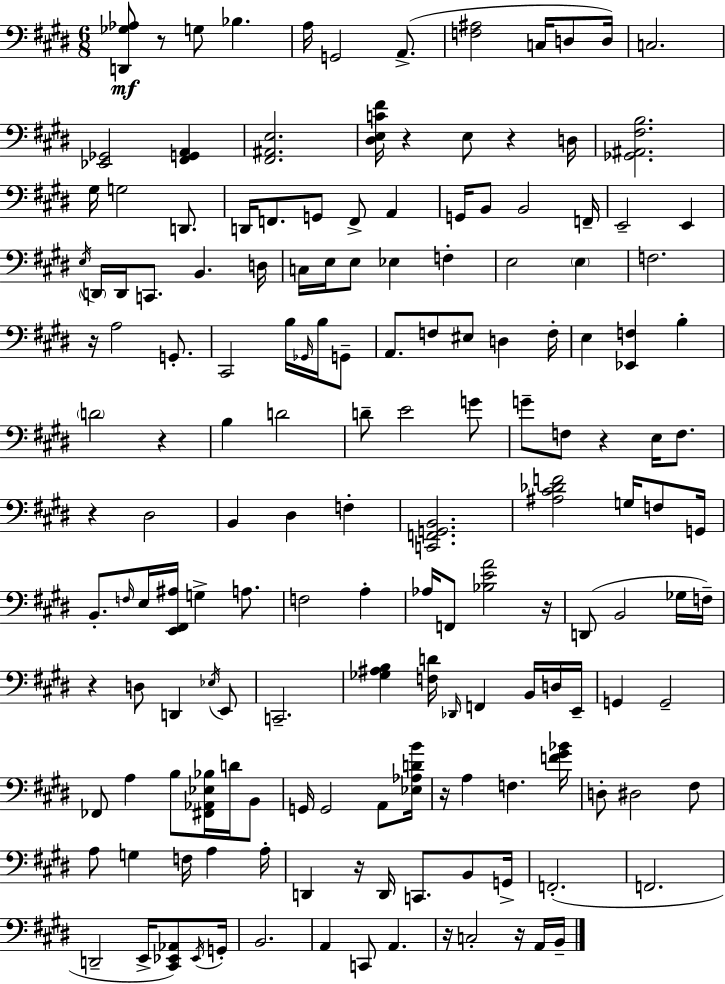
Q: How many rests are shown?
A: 13